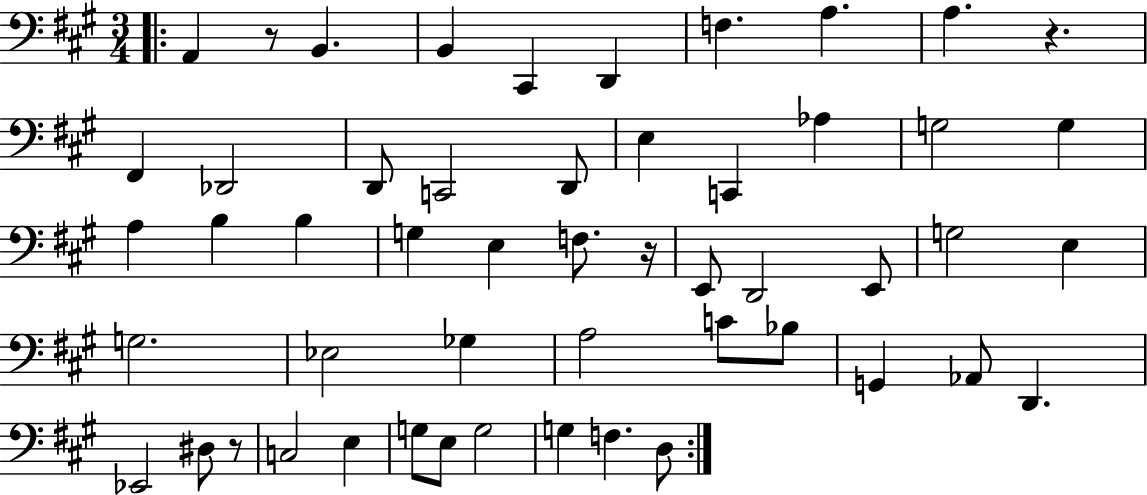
{
  \clef bass
  \numericTimeSignature
  \time 3/4
  \key a \major
  \repeat volta 2 { \bar ".|:" a,4 r8 b,4. | b,4 cis,4 d,4 | f4. a4. | a4. r4. | \break fis,4 des,2 | d,8 c,2 d,8 | e4 c,4 aes4 | g2 g4 | \break a4 b4 b4 | g4 e4 f8. r16 | e,8 d,2 e,8 | g2 e4 | \break g2. | ees2 ges4 | a2 c'8 bes8 | g,4 aes,8 d,4. | \break ees,2 dis8 r8 | c2 e4 | g8 e8 g2 | g4 f4. d8 | \break }
}